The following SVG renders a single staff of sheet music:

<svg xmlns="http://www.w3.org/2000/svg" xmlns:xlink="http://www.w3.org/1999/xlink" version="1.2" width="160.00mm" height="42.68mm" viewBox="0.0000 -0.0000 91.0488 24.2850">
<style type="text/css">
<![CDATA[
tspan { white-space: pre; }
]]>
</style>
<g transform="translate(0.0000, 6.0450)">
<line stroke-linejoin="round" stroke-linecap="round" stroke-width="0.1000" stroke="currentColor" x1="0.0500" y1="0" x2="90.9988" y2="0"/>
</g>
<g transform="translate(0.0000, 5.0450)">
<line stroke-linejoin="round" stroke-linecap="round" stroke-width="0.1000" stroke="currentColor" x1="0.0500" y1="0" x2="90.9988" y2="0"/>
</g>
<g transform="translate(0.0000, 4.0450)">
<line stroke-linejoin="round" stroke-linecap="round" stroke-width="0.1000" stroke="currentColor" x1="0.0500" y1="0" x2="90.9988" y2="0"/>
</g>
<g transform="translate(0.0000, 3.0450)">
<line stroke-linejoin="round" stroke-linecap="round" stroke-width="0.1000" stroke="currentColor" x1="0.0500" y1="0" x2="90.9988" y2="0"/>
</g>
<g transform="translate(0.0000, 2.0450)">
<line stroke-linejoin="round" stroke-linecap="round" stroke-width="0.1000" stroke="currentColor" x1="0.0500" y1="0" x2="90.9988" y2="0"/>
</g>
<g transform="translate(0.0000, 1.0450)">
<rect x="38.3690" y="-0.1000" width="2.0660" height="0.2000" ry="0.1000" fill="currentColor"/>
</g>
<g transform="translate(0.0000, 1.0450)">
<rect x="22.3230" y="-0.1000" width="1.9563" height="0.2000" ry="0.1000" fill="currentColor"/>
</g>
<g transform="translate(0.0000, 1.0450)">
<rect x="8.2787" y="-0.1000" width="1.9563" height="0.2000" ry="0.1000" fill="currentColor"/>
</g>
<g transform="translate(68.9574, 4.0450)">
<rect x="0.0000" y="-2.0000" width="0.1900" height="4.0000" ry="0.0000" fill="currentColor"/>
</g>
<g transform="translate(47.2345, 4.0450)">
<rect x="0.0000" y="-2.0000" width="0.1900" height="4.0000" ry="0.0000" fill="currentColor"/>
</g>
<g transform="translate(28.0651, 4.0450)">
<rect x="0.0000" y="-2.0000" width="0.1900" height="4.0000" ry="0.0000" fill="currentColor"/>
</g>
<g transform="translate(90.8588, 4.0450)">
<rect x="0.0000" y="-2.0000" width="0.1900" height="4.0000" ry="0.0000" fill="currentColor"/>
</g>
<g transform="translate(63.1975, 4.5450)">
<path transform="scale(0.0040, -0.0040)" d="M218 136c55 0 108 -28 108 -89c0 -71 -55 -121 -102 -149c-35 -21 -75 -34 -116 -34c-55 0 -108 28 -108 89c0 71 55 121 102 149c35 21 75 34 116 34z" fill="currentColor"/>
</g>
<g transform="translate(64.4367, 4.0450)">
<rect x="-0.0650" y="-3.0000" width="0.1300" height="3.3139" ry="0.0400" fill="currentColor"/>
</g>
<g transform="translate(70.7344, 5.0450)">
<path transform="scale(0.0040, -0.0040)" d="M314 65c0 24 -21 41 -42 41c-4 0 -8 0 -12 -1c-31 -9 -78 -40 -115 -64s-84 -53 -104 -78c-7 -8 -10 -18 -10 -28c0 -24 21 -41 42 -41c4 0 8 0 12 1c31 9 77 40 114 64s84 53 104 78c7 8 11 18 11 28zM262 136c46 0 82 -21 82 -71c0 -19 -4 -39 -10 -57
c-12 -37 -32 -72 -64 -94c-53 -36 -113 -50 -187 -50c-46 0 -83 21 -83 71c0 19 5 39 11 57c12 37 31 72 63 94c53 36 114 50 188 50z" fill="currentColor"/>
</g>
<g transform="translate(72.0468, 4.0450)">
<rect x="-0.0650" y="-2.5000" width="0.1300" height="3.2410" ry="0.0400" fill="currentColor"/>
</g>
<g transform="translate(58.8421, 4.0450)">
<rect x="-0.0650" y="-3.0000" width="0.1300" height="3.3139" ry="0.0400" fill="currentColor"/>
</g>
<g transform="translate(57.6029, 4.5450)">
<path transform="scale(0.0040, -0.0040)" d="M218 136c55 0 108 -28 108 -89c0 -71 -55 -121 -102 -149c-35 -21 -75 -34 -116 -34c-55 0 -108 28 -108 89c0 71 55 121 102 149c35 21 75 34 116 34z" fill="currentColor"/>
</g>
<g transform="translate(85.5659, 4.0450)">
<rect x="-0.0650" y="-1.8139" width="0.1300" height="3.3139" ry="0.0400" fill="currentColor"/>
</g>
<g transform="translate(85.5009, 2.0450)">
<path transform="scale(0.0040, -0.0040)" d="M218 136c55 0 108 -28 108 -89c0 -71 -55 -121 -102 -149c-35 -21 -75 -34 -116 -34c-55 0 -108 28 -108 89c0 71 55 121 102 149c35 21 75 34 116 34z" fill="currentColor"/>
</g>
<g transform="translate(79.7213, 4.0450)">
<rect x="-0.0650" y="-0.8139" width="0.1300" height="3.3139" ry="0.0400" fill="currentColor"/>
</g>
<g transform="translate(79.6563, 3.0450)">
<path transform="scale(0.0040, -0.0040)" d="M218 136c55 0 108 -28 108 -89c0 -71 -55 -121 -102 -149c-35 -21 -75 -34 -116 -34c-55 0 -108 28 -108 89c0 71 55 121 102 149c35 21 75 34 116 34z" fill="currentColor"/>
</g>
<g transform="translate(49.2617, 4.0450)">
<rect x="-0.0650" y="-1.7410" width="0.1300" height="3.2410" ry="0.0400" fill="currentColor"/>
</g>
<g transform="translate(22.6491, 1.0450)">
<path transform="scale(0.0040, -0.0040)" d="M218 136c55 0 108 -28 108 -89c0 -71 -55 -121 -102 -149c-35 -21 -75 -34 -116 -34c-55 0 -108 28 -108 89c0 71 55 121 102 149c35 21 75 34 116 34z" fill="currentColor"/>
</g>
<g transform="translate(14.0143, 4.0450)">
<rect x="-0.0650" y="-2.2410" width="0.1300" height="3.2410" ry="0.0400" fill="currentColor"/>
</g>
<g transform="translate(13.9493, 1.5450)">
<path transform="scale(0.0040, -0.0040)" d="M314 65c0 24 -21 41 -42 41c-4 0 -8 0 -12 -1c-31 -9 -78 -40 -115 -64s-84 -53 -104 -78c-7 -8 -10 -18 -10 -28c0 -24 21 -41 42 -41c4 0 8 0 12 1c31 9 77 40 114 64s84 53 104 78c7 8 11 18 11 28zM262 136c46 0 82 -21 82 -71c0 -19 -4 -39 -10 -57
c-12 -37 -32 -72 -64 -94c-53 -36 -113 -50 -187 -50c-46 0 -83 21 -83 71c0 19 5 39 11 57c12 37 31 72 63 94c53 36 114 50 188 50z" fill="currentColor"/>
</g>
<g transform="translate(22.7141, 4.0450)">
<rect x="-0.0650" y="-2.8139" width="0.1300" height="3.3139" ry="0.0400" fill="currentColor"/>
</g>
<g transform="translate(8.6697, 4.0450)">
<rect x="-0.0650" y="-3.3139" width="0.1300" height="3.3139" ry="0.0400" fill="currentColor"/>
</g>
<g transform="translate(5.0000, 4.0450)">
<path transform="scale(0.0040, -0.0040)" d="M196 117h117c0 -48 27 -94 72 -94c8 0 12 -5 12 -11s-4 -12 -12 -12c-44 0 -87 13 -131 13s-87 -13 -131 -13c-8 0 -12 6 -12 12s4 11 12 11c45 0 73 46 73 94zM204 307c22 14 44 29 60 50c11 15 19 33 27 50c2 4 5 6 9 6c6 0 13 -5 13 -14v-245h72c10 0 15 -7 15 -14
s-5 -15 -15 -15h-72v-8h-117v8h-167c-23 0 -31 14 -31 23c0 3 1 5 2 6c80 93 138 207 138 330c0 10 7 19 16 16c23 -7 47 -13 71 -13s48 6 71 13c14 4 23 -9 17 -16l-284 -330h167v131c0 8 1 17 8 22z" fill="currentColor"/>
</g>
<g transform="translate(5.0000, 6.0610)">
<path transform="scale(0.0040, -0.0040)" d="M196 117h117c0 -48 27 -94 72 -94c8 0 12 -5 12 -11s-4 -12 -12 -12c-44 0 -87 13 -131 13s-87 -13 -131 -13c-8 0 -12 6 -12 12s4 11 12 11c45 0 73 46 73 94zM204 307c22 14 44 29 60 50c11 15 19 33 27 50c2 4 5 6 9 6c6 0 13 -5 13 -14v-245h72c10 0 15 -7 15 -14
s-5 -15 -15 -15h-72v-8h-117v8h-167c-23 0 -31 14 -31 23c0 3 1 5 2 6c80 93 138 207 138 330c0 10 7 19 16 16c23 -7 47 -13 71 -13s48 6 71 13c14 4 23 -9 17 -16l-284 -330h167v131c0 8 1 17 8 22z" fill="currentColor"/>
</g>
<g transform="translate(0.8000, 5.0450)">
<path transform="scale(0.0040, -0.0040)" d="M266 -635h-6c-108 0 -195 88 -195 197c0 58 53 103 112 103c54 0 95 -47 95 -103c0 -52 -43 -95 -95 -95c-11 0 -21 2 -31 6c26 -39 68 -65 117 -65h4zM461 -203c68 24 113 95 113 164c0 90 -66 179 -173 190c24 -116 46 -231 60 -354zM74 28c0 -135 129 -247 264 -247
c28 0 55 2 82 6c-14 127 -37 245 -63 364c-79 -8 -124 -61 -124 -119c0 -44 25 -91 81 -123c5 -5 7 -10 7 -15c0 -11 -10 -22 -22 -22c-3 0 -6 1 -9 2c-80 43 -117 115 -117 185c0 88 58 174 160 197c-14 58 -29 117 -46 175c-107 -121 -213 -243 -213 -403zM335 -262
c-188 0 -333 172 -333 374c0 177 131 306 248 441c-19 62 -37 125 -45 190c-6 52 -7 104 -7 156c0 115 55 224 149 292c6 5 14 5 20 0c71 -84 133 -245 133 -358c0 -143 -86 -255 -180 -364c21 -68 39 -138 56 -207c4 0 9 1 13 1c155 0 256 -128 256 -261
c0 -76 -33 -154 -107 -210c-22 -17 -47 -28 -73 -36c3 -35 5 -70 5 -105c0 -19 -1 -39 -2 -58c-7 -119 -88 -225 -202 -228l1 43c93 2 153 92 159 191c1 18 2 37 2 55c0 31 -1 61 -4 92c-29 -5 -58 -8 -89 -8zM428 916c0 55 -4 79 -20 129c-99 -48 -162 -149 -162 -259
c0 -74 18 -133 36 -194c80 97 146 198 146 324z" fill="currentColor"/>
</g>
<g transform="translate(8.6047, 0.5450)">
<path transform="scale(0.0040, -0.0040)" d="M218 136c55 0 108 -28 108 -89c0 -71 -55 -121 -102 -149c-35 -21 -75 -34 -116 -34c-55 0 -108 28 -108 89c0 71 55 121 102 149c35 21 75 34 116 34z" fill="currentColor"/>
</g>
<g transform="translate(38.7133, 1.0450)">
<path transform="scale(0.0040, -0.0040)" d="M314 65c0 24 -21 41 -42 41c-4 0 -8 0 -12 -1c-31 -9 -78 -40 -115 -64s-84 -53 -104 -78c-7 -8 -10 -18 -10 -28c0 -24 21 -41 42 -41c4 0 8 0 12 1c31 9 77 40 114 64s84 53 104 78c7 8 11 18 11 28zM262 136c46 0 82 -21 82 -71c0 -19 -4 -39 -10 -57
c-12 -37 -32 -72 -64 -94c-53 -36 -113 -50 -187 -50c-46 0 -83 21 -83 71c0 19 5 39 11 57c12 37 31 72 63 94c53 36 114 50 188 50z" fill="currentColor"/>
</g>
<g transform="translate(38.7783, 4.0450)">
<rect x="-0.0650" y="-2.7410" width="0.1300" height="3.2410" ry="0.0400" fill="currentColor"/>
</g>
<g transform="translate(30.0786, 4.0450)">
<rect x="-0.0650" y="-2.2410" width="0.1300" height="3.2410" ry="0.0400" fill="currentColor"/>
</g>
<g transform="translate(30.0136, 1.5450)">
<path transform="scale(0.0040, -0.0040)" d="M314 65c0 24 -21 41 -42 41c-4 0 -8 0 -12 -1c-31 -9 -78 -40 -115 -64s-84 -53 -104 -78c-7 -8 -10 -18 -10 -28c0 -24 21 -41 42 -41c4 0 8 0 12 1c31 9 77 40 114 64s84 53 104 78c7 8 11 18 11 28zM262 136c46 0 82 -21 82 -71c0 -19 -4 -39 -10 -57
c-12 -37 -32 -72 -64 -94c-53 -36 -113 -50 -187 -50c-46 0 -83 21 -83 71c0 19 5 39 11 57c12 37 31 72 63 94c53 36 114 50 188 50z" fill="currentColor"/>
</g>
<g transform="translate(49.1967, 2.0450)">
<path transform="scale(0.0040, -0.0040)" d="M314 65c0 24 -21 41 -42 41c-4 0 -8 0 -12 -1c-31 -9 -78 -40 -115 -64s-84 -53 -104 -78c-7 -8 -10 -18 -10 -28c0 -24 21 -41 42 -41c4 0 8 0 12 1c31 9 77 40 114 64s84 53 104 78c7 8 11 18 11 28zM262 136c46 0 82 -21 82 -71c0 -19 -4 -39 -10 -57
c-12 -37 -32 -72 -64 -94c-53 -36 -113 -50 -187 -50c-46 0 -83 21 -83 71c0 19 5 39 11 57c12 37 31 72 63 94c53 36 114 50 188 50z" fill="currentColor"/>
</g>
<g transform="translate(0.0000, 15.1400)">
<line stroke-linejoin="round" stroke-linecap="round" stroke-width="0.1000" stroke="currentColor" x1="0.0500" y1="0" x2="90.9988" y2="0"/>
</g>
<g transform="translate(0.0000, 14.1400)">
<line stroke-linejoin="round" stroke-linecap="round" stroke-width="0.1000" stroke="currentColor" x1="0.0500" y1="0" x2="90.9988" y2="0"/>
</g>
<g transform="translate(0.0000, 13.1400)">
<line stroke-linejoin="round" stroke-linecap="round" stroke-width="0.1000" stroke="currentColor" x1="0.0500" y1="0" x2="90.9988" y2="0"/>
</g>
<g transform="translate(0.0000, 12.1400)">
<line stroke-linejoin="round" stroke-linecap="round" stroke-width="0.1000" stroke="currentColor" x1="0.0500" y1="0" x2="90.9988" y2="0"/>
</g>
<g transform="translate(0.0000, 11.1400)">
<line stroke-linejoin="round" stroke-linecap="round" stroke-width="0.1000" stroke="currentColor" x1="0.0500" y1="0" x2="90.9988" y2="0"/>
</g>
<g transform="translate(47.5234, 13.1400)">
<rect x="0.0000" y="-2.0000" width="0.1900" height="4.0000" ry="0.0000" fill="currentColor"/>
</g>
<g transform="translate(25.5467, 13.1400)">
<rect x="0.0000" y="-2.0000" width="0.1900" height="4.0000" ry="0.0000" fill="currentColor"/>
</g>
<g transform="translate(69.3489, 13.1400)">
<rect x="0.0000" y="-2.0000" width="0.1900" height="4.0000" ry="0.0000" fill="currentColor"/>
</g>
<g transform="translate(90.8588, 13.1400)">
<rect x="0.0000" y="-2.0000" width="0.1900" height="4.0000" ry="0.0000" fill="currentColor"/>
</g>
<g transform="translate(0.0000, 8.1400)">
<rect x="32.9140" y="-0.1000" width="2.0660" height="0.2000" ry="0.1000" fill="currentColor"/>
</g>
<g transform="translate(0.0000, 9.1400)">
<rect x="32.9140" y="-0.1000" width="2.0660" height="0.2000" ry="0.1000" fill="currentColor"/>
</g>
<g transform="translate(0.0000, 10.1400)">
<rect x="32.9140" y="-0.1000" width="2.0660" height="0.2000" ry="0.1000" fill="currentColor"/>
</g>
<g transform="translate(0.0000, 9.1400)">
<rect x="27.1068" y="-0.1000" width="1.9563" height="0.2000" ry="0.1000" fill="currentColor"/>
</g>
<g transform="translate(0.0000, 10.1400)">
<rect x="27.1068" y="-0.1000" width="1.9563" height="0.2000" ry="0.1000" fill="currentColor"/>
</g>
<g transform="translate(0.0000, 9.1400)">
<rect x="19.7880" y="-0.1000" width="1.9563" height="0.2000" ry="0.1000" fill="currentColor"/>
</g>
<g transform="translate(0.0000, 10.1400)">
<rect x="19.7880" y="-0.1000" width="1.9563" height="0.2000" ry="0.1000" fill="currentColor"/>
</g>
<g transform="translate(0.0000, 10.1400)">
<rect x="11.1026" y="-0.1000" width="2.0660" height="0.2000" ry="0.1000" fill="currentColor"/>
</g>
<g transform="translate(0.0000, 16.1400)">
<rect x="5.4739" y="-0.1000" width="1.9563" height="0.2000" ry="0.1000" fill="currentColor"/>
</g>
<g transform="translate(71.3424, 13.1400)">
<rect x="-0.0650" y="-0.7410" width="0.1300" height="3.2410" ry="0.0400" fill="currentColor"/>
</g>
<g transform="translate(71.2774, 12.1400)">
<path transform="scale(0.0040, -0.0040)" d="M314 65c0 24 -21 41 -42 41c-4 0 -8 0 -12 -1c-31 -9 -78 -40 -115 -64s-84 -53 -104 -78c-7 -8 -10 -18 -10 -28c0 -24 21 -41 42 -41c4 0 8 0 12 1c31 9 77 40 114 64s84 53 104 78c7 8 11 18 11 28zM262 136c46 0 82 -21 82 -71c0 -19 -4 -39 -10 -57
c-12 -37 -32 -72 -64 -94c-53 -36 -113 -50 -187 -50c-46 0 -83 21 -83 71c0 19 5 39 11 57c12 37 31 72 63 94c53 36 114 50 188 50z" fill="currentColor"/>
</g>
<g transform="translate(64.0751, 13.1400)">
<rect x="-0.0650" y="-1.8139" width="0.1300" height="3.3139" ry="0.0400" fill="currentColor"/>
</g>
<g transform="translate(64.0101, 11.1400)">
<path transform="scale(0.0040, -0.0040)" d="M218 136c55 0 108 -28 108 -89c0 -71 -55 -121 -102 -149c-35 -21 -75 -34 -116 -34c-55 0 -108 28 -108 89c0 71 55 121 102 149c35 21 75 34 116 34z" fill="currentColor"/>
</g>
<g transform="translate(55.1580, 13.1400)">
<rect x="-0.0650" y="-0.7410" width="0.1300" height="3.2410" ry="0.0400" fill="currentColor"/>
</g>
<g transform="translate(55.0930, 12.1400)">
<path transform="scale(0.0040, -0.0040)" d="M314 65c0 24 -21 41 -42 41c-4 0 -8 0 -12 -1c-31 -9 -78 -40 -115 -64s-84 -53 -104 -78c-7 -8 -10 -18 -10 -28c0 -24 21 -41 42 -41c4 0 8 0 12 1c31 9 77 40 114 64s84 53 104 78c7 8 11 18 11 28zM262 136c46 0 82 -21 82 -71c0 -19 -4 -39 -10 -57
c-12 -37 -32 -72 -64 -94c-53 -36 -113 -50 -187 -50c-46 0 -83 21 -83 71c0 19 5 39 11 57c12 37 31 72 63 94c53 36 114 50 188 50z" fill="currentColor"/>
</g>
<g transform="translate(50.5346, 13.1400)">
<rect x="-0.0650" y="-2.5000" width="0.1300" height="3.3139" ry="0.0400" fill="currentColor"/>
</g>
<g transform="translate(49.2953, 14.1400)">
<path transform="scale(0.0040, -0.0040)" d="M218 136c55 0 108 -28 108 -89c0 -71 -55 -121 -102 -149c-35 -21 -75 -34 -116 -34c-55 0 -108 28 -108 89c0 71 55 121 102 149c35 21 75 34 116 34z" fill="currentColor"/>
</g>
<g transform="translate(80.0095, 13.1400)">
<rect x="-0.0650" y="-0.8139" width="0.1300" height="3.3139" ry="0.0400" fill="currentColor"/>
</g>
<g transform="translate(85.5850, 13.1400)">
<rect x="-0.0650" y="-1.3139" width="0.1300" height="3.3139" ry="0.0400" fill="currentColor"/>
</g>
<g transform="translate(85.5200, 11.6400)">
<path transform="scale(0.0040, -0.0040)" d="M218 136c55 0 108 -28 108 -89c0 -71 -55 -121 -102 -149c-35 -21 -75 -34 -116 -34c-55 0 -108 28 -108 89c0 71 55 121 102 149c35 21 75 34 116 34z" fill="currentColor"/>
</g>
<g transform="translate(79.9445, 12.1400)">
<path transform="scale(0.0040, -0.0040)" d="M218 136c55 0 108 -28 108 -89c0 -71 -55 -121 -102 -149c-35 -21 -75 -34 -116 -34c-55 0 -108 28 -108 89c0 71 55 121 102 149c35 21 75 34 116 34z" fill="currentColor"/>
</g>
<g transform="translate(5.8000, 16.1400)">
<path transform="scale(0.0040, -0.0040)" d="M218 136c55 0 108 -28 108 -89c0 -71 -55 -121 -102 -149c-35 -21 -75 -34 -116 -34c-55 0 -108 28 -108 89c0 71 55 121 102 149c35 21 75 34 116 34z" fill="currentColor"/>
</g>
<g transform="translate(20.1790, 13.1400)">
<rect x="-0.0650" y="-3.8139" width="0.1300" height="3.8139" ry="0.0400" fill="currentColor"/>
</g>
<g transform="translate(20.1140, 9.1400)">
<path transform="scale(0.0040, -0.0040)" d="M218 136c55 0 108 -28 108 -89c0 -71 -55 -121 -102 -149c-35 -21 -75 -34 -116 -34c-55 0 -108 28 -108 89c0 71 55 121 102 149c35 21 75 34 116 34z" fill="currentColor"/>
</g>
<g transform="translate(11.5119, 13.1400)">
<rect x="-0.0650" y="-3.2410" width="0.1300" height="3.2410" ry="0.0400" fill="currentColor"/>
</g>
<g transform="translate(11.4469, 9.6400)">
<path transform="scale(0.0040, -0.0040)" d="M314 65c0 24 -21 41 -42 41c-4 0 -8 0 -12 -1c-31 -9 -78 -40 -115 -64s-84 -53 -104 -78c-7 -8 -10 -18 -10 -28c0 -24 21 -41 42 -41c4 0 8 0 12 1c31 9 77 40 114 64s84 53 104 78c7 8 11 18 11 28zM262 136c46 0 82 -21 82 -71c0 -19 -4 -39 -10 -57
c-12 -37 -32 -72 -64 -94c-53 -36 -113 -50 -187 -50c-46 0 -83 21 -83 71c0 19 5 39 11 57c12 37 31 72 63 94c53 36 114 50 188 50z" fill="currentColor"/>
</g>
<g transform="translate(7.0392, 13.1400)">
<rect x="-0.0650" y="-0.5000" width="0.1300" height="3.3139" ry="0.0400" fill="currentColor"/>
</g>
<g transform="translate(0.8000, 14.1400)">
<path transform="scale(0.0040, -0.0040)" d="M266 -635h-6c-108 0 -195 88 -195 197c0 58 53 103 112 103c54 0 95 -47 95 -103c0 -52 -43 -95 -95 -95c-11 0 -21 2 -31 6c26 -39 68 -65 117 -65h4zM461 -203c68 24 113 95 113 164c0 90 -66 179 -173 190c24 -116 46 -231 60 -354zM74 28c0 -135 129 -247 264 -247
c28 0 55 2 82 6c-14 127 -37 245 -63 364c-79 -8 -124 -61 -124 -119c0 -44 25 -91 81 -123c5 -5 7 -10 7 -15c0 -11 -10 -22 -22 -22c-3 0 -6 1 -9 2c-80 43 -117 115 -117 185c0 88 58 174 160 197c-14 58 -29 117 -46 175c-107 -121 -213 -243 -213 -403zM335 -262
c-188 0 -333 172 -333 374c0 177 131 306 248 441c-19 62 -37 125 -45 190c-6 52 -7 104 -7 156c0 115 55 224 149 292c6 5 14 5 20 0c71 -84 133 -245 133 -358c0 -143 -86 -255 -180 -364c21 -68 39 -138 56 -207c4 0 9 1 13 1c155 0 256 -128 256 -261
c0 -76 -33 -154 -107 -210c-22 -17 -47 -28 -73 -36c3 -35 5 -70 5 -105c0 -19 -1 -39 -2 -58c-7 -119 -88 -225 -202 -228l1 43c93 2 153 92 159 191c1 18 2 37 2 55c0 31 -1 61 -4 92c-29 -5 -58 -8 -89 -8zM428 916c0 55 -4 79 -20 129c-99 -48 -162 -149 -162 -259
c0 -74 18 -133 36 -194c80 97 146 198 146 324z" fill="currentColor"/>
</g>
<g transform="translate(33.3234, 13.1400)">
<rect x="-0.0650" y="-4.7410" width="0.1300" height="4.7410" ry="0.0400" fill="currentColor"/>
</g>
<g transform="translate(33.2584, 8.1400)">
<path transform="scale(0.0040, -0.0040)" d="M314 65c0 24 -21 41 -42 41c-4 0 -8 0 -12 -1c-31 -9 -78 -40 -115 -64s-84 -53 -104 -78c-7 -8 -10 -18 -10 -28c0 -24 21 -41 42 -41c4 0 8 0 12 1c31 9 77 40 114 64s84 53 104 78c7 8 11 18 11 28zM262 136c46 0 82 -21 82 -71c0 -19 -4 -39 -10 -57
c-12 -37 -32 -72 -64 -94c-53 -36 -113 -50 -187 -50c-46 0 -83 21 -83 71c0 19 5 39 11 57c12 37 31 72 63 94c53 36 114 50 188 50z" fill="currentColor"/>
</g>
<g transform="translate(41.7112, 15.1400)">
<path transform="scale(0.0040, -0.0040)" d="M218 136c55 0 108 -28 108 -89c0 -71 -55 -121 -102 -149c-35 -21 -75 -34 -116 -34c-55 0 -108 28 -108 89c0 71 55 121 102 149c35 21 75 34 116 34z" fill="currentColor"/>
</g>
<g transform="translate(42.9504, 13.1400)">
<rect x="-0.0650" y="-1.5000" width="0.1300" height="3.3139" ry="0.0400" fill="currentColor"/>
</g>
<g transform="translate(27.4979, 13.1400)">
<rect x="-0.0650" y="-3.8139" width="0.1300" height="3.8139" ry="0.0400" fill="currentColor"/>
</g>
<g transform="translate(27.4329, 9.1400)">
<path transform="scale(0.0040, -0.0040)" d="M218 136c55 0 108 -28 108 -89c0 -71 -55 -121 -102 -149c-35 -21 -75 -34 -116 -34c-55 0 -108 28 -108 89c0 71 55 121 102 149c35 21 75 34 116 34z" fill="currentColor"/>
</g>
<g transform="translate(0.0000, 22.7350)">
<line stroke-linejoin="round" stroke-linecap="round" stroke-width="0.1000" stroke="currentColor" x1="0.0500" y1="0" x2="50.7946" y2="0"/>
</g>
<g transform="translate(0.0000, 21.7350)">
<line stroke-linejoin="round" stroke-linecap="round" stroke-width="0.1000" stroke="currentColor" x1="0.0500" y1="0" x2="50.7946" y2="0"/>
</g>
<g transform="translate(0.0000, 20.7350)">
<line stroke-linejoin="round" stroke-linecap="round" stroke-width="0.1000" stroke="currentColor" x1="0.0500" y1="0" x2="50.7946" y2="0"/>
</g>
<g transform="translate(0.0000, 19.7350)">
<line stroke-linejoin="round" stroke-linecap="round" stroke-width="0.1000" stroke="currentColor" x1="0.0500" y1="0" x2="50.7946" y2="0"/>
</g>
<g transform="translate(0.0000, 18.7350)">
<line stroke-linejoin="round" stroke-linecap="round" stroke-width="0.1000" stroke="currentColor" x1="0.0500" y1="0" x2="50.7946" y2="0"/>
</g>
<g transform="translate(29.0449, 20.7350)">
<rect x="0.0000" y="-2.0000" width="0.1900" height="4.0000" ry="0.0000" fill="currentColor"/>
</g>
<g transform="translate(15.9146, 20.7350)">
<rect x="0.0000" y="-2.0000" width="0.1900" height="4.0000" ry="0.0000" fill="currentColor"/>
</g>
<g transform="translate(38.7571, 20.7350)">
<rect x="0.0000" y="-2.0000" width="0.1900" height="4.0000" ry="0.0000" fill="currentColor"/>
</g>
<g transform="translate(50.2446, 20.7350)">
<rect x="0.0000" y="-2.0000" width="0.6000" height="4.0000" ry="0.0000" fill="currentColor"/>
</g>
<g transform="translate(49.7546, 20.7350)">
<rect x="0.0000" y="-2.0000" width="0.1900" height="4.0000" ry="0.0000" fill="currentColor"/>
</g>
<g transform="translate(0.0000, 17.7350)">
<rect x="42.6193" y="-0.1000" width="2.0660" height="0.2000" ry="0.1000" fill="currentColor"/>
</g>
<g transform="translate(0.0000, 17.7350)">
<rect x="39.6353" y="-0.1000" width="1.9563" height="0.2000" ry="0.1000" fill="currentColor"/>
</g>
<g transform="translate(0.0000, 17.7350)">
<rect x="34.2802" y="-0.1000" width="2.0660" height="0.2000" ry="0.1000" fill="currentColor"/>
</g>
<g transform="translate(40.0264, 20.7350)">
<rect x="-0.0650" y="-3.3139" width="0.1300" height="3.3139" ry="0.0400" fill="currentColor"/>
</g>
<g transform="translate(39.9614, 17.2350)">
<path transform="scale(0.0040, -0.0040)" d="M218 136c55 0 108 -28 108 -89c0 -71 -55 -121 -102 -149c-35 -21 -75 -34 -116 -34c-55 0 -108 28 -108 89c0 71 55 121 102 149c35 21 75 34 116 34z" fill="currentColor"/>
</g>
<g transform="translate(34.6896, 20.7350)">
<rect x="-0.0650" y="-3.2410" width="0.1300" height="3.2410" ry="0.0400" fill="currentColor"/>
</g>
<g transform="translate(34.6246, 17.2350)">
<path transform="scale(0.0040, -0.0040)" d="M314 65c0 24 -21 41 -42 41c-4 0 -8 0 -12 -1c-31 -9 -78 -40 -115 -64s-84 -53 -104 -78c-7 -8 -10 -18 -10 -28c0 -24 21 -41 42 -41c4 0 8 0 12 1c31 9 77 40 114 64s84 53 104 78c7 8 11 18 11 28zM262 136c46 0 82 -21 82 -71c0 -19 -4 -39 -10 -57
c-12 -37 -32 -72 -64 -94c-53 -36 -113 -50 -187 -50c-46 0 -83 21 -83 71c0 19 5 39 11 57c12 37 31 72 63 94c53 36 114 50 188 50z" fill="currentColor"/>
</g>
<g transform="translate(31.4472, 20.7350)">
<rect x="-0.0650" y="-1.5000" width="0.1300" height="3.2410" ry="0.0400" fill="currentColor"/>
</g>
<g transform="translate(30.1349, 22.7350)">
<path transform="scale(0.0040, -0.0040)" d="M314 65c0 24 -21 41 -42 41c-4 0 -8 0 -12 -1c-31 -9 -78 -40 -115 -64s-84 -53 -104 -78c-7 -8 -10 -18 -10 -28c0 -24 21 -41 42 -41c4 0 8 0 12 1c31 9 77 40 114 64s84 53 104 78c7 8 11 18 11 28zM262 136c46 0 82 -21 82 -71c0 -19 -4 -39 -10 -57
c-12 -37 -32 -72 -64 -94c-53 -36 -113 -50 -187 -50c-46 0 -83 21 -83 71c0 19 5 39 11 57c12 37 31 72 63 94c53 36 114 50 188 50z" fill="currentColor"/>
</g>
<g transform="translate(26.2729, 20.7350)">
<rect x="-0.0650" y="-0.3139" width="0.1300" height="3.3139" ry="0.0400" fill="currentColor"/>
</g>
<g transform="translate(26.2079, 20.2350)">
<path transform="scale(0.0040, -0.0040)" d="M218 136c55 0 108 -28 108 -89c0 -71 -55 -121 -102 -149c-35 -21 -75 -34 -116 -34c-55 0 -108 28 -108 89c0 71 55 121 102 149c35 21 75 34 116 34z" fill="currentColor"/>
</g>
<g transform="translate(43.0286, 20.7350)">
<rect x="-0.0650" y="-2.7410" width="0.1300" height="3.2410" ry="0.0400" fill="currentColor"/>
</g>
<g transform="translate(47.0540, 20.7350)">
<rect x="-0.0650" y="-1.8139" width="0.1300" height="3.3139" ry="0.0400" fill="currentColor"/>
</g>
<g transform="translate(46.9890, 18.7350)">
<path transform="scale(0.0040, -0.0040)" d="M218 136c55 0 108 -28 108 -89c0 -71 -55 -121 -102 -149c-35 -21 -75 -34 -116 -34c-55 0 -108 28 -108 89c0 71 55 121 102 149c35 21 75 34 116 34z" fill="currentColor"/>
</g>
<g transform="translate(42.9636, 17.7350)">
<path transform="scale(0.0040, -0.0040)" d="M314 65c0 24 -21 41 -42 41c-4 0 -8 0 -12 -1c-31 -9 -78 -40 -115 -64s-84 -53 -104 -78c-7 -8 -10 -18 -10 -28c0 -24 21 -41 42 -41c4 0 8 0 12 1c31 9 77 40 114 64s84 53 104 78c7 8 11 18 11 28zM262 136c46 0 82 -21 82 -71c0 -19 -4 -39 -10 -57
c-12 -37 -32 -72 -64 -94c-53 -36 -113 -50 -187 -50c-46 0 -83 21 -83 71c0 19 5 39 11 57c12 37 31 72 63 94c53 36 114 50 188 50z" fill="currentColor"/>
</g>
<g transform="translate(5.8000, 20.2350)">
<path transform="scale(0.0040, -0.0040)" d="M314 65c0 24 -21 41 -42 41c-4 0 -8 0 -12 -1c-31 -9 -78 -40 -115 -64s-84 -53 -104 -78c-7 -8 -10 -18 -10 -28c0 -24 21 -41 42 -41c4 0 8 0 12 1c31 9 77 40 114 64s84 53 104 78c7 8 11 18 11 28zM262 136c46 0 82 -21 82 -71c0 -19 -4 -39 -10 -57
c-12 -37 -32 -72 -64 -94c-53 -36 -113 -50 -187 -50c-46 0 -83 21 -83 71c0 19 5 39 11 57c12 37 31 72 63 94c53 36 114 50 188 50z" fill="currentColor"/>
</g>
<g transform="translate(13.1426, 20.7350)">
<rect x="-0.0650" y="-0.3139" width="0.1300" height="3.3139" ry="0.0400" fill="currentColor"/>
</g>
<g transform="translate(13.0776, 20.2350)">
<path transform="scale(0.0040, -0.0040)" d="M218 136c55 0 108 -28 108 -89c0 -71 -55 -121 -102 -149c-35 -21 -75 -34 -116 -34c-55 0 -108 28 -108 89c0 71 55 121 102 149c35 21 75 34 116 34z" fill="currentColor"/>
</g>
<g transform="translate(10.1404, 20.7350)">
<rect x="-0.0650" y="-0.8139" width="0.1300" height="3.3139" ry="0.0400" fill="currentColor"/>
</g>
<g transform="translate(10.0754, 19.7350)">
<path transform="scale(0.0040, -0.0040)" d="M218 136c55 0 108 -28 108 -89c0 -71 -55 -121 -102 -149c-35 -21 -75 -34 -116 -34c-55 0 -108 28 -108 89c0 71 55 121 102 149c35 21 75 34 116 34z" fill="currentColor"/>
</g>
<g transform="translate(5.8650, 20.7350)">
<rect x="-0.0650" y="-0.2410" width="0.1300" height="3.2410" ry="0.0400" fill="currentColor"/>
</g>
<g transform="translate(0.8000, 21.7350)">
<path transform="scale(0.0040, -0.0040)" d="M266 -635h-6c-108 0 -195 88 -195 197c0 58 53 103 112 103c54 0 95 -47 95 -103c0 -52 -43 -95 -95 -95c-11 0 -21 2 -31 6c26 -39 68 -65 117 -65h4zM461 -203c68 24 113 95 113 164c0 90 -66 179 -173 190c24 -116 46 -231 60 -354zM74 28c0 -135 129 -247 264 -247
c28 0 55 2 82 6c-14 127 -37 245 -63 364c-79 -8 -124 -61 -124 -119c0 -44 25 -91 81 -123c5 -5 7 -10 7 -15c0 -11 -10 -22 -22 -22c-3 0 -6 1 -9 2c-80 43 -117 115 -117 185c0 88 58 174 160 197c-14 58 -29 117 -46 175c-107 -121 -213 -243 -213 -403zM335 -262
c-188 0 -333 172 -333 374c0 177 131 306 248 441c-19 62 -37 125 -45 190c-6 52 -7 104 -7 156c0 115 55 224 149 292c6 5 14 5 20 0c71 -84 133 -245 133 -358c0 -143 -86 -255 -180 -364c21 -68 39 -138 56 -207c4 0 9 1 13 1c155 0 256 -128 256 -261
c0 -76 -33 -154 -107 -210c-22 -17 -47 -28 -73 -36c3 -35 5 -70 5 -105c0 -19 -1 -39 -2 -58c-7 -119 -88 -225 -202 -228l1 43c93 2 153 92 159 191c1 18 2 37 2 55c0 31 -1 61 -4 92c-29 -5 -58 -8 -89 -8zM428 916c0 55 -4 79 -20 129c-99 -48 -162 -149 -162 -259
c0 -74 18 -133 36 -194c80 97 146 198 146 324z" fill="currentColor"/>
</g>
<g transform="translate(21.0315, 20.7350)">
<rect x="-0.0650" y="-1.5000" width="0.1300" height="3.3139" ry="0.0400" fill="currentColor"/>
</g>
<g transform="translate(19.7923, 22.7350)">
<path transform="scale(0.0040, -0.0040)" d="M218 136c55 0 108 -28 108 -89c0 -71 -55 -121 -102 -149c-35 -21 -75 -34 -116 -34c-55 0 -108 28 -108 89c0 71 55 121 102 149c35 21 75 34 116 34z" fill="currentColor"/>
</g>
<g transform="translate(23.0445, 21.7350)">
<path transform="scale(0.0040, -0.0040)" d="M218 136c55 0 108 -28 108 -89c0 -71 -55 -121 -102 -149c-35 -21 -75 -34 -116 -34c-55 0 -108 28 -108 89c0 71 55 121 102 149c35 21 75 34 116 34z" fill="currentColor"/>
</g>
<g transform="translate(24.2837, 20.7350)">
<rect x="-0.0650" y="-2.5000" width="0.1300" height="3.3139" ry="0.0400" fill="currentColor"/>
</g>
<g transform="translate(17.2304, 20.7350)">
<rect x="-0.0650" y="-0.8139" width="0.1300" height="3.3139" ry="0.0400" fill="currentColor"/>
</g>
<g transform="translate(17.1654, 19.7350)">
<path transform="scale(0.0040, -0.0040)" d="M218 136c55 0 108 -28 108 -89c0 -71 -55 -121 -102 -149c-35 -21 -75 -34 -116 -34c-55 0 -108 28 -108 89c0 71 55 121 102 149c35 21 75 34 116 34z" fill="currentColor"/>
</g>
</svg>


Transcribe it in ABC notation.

X:1
T:
M:4/4
L:1/8
K:C
b2 g4 a2 | g4 a4 | f4 A2 A2 | G4 d2 f2 |
C2 b4 c'2 | c'2 e'4 E2 | G2 d4 f2 | d4 d2 e2 |
c4 d2 c2 | d2 E2 G2 c2 | E4 b4 | b2 a4 f2 |]